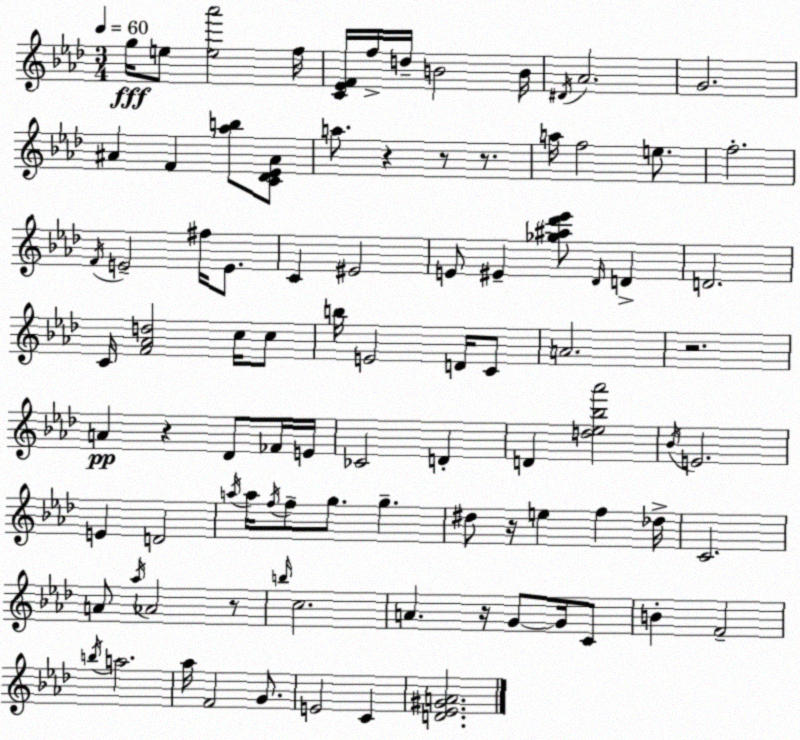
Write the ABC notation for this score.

X:1
T:
M:3/4
L:1/8
Q:1/4=60
K:Ab
!fff!g/2 =e [=ea']4 f/2 | [CEF]/2 !accent!f/2 !tenuto!=d/2 =B4 =B/2 | {/^D/2} A6 | G6 |
^A2 F2 [_a=b] [CDE^A] | =a3/2 z2 z z3/2 | =a/2 f4 =e3/2 | .f6 |
{/F/2} !tenuto!=E4 ^f/2 =E3/2 | C2 ^E4 | =E !tenuto!^E2 [_g^ad'_e'] {D/2} !accent!=D2 | =D6 |
C/2 [FA=d]4 c/2 c | =b/2 =E4 =D/2 C | =A6 | z6 |
!pp!=A2 z2 D _F/2 =E/2 | _C4 .=D2 | =D2 [=deba']4 | {/B/2} =E6 |
=E2 =D4 | {/=a/2} =a/2 {/f/2} !tenuto!f g3/2 !tenuto!g3 | ^d z/2 =e2 f2 !accent!_d/2 | C6 |
=A {/_a/2} _A4 z | {=b/2} c6 | =A3 z/2 G- G/2 C | .=B2 !tenuto!F4 |
{/=b/2} =a6 | a/2 F4 G3/2 | =E4 C2 | [=DE^G=A]6 |]